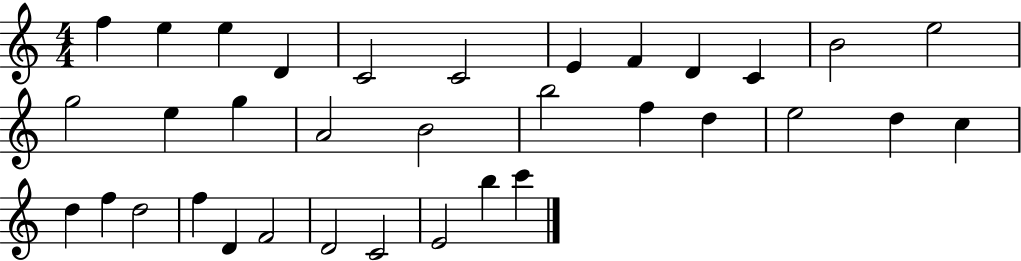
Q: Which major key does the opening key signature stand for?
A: C major